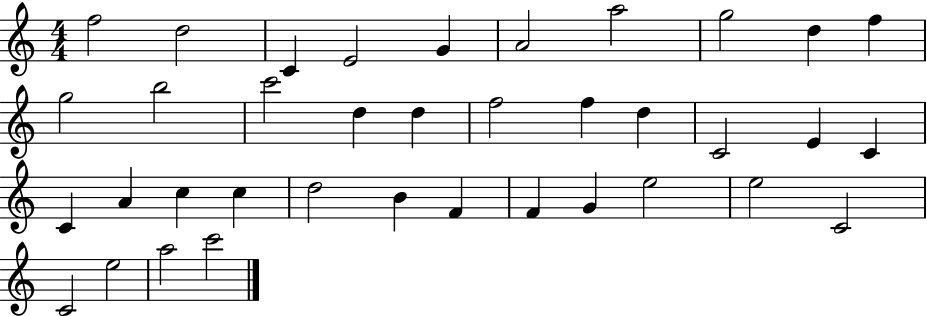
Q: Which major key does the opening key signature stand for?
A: C major